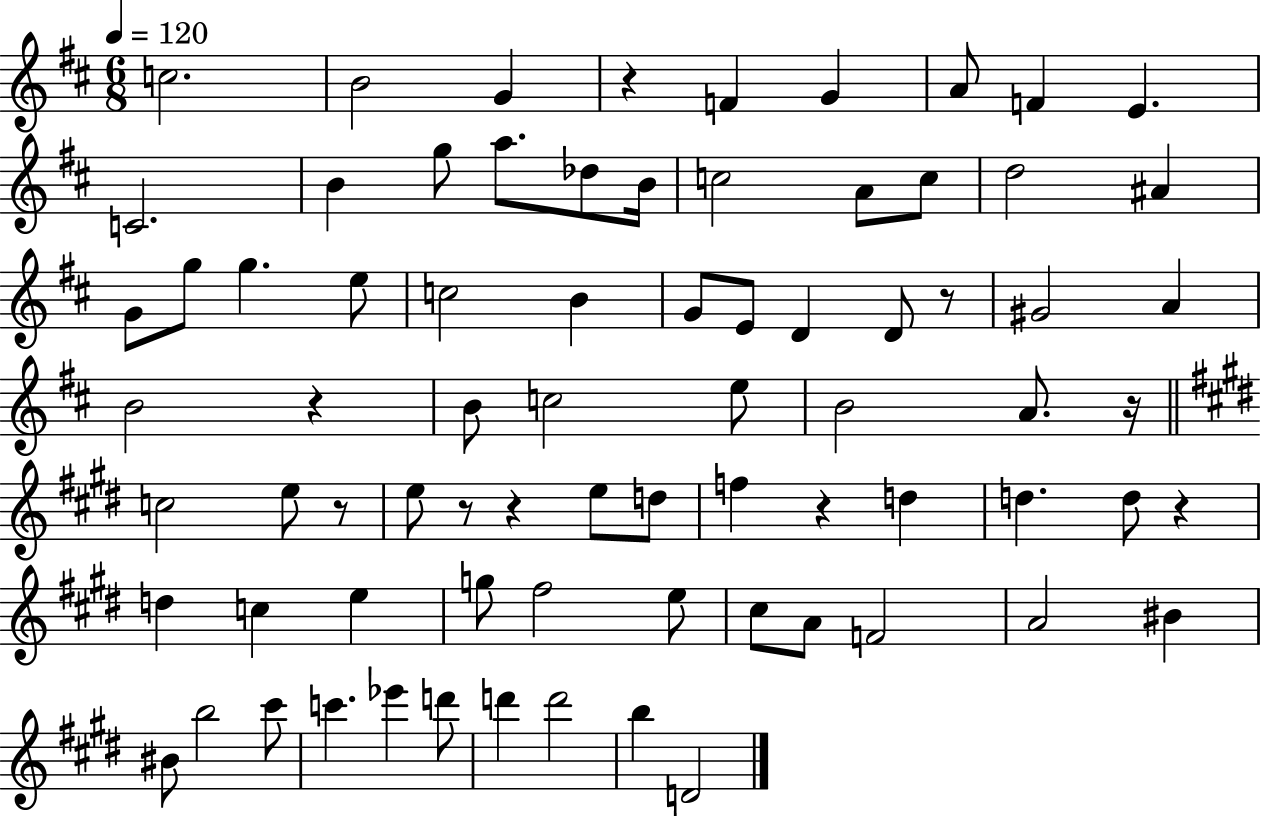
C5/h. B4/h G4/q R/q F4/q G4/q A4/e F4/q E4/q. C4/h. B4/q G5/e A5/e. Db5/e B4/s C5/h A4/e C5/e D5/h A#4/q G4/e G5/e G5/q. E5/e C5/h B4/q G4/e E4/e D4/q D4/e R/e G#4/h A4/q B4/h R/q B4/e C5/h E5/e B4/h A4/e. R/s C5/h E5/e R/e E5/e R/e R/q E5/e D5/e F5/q R/q D5/q D5/q. D5/e R/q D5/q C5/q E5/q G5/e F#5/h E5/e C#5/e A4/e F4/h A4/h B#4/q B#4/e B5/h C#6/e C6/q. Eb6/q D6/e D6/q D6/h B5/q D4/h